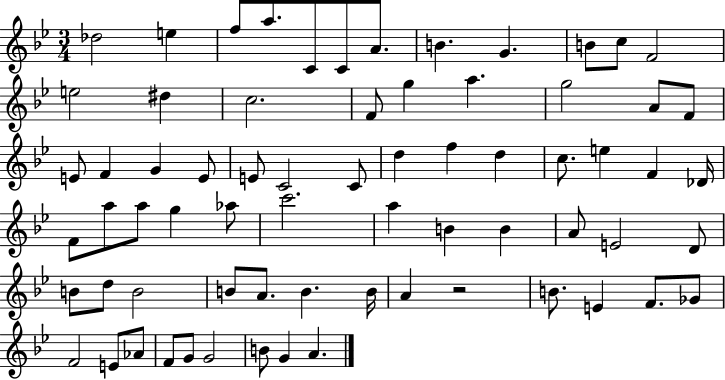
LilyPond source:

{
  \clef treble
  \numericTimeSignature
  \time 3/4
  \key bes \major
  des''2 e''4 | f''8 a''8. c'8 c'8 a'8. | b'4. g'4. | b'8 c''8 f'2 | \break e''2 dis''4 | c''2. | f'8 g''4 a''4. | g''2 a'8 f'8 | \break e'8 f'4 g'4 e'8 | e'8 c'2 c'8 | d''4 f''4 d''4 | c''8. e''4 f'4 des'16 | \break f'8 a''8 a''8 g''4 aes''8 | c'''2. | a''4 b'4 b'4 | a'8 e'2 d'8 | \break b'8 d''8 b'2 | b'8 a'8. b'4. b'16 | a'4 r2 | b'8. e'4 f'8. ges'8 | \break f'2 e'8 aes'8 | f'8 g'8 g'2 | b'8 g'4 a'4. | \bar "|."
}